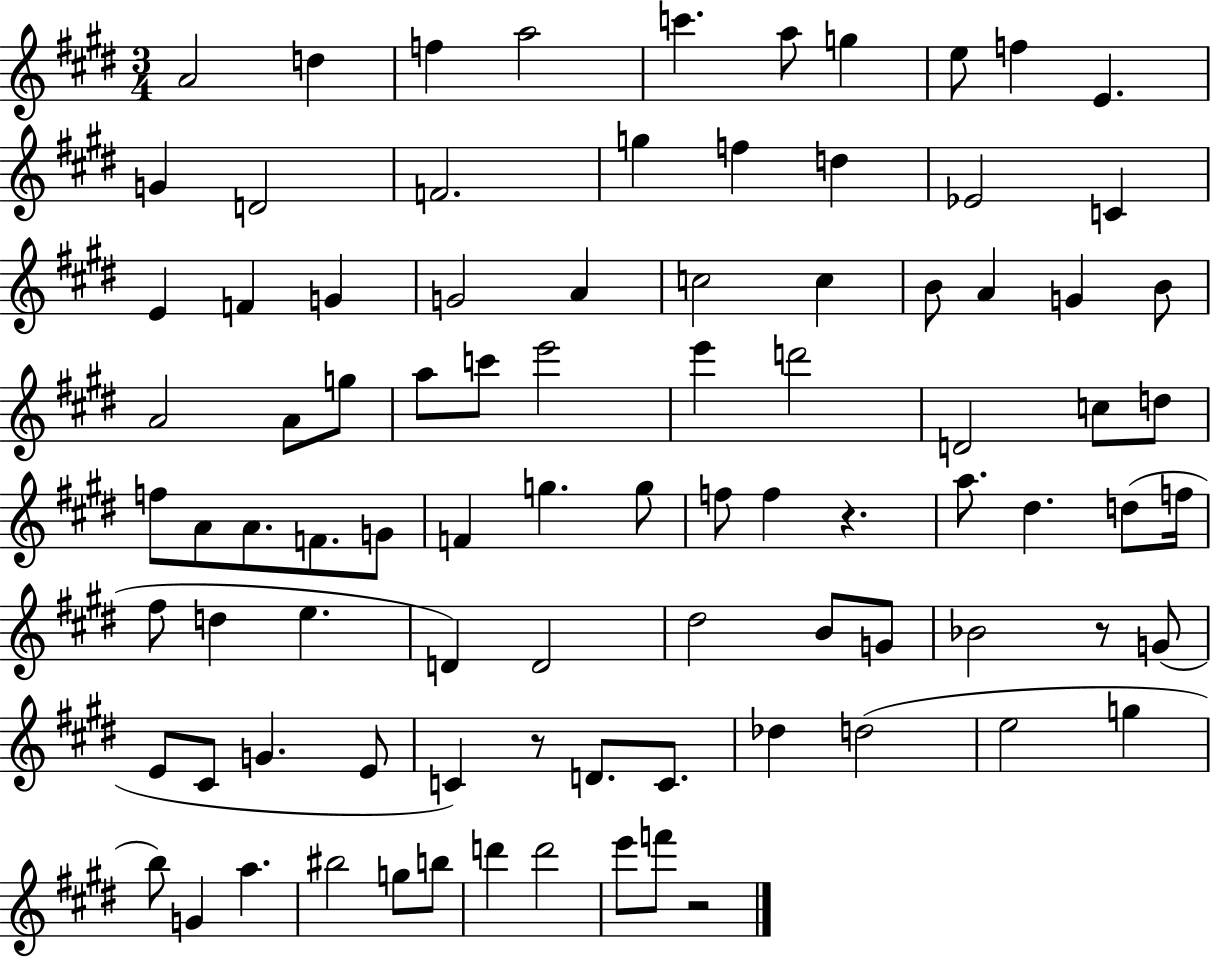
A4/h D5/q F5/q A5/h C6/q. A5/e G5/q E5/e F5/q E4/q. G4/q D4/h F4/h. G5/q F5/q D5/q Eb4/h C4/q E4/q F4/q G4/q G4/h A4/q C5/h C5/q B4/e A4/q G4/q B4/e A4/h A4/e G5/e A5/e C6/e E6/h E6/q D6/h D4/h C5/e D5/e F5/e A4/e A4/e. F4/e. G4/e F4/q G5/q. G5/e F5/e F5/q R/q. A5/e. D#5/q. D5/e F5/s F#5/e D5/q E5/q. D4/q D4/h D#5/h B4/e G4/e Bb4/h R/e G4/e E4/e C#4/e G4/q. E4/e C4/q R/e D4/e. C4/e. Db5/q D5/h E5/h G5/q B5/e G4/q A5/q. B#5/h G5/e B5/e D6/q D6/h E6/e F6/e R/h